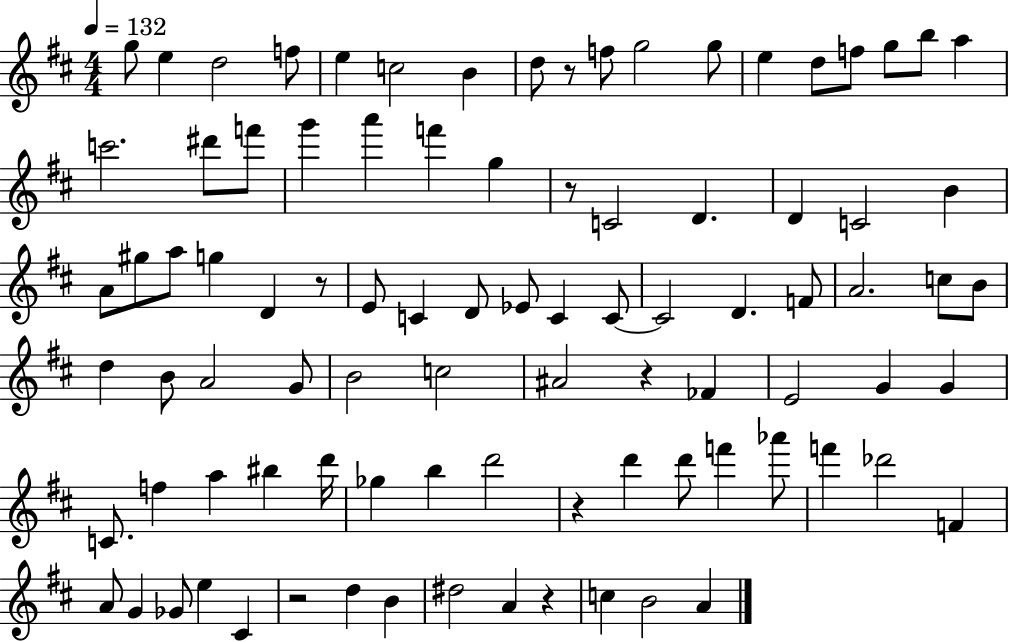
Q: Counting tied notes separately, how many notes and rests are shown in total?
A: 91